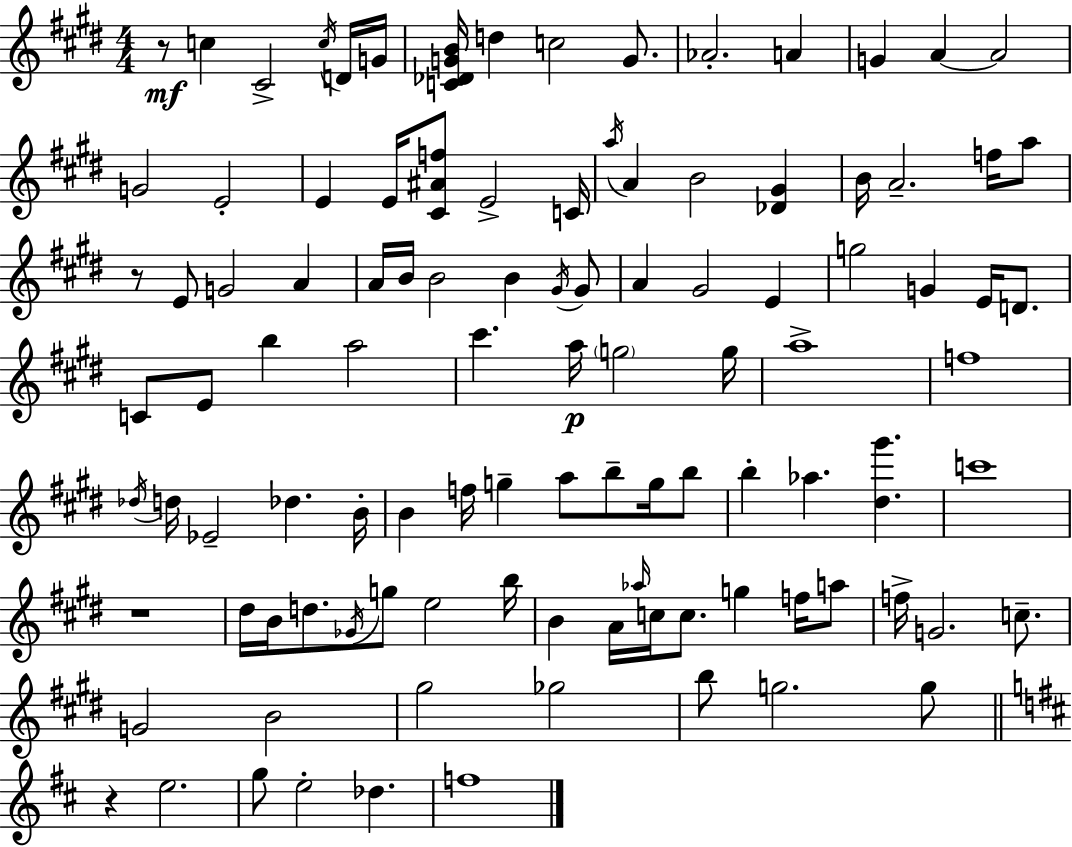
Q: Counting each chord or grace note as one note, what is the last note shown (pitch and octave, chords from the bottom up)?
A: F5